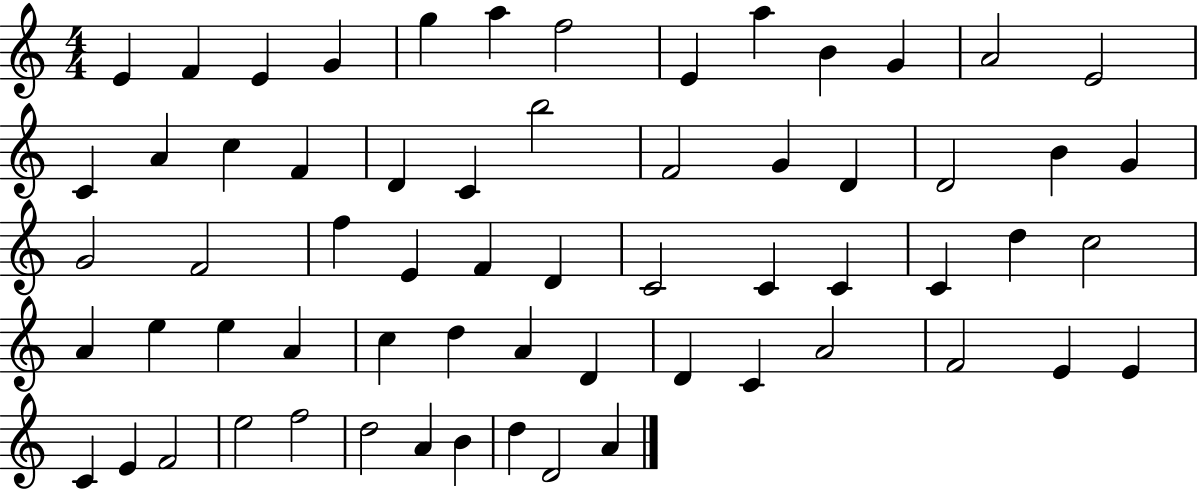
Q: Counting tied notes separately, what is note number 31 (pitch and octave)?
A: F4